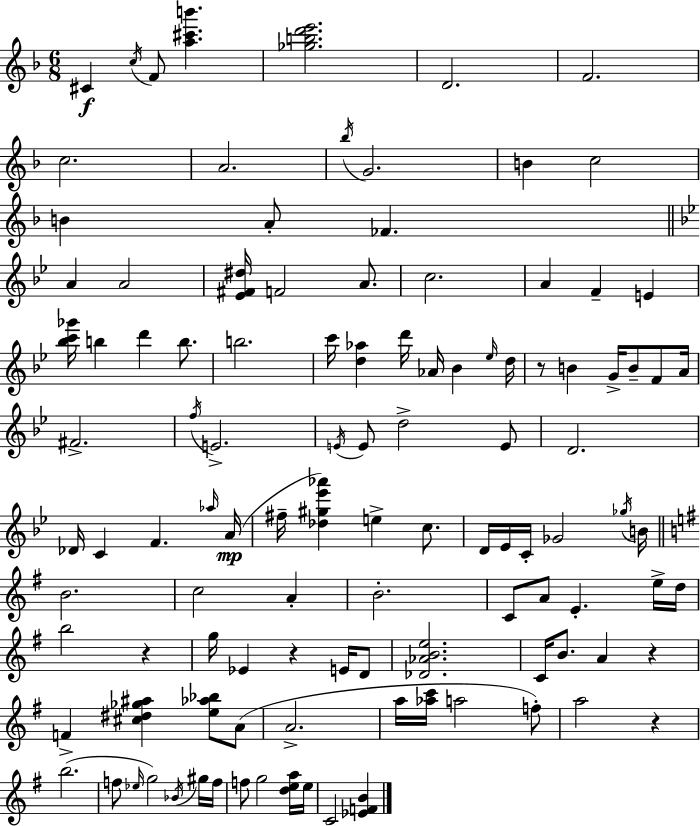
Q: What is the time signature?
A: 6/8